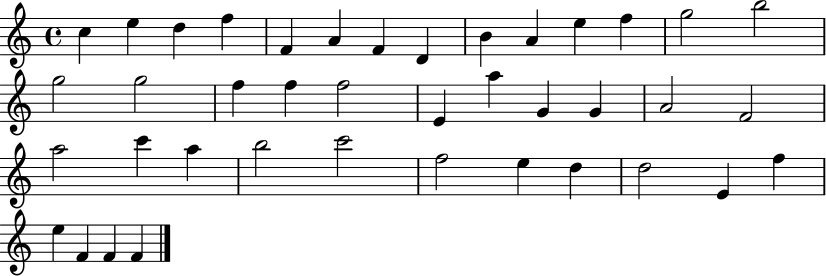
X:1
T:
M:C
L:1/8
K:C
c2 e2 d2 f2 | F2 A2 F2 D2 | B2 A2 e2 f2 | g4 b4 |
g4 g4 | f2 f2 f4 | E2 a2 G2 G2 | A4 F4 |
a4 c'2 a2 | b4 c'4 | f4 e2 d2 | d4 E2 f2 |
e2 F2 F2 F2 |]